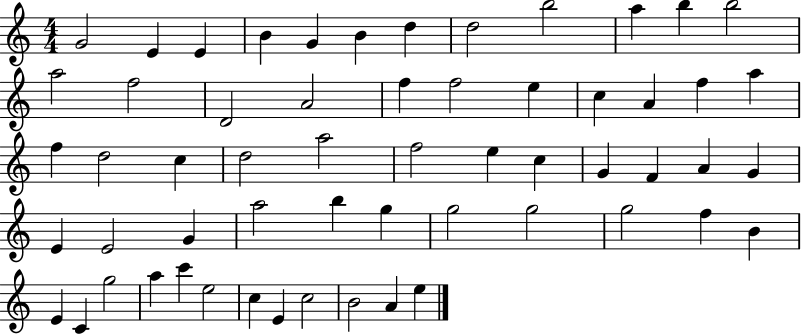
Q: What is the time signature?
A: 4/4